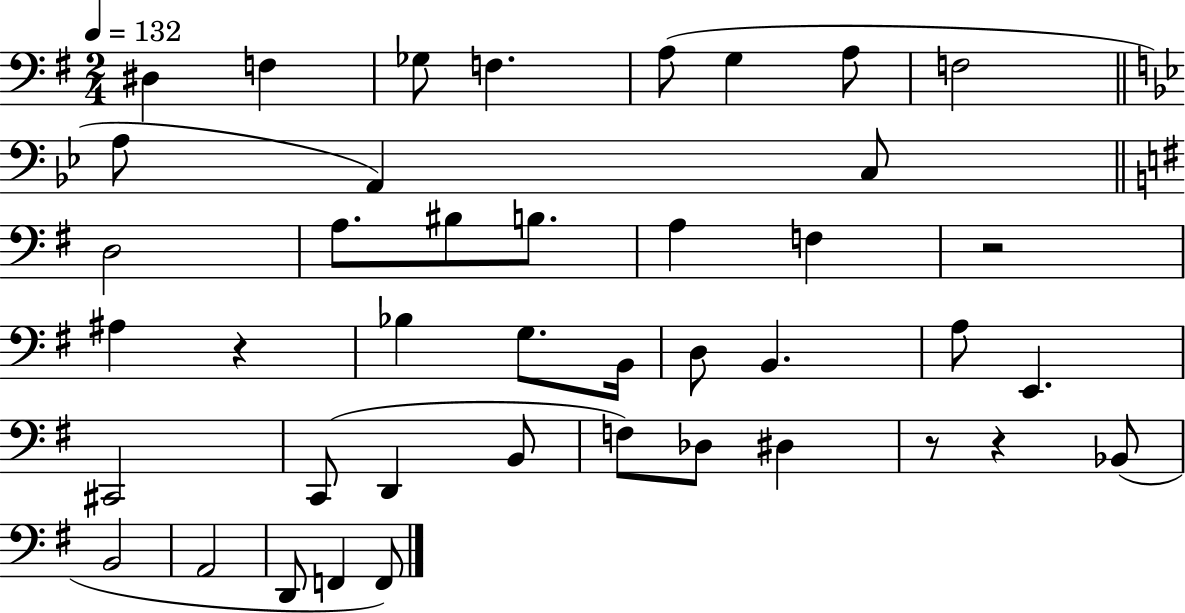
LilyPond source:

{
  \clef bass
  \numericTimeSignature
  \time 2/4
  \key g \major
  \tempo 4 = 132
  dis4 f4 | ges8 f4. | a8( g4 a8 | f2 | \break \bar "||" \break \key g \minor a8 a,4) c8 | \bar "||" \break \key g \major d2 | a8. bis8 b8. | a4 f4 | r2 | \break ais4 r4 | bes4 g8. b,16 | d8 b,4. | a8 e,4. | \break cis,2 | c,8( d,4 b,8 | f8) des8 dis4 | r8 r4 bes,8( | \break b,2 | a,2 | d,8 f,4 f,8) | \bar "|."
}